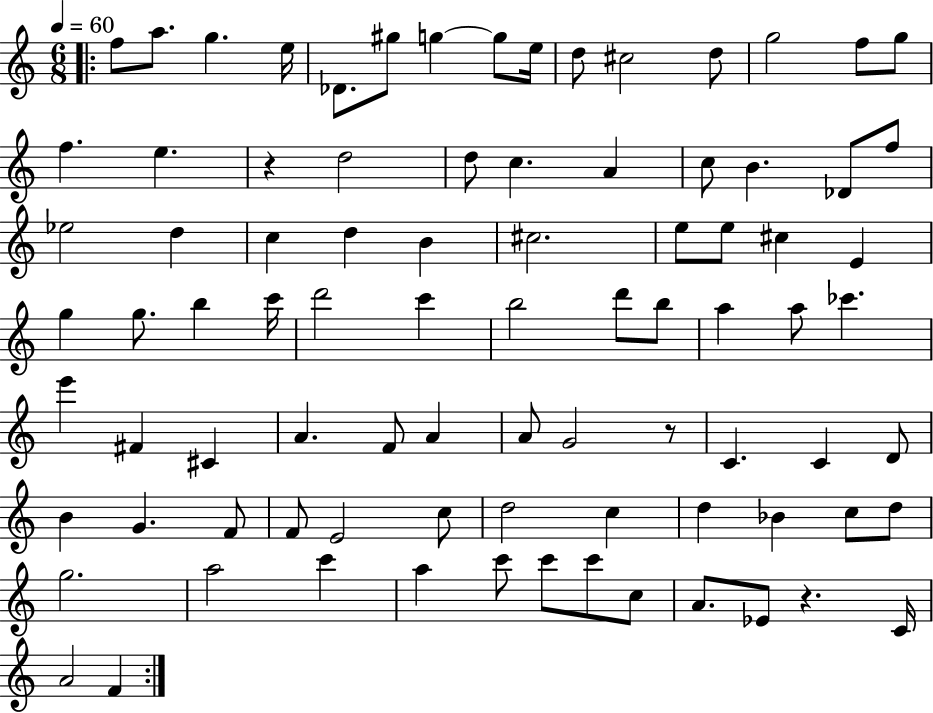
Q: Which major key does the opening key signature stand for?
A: C major